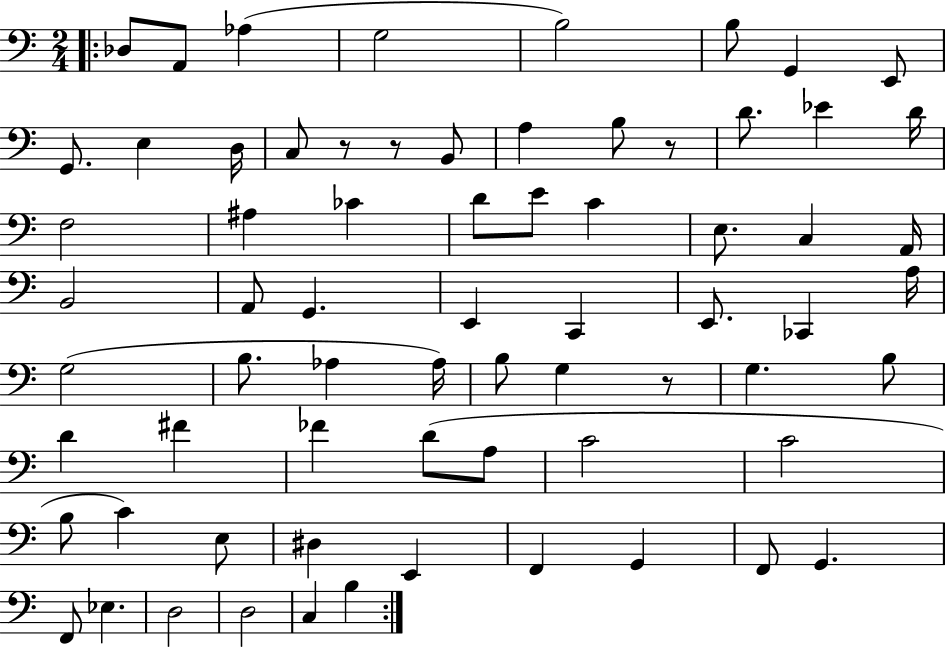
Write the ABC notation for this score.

X:1
T:
M:2/4
L:1/8
K:C clef=bass
|: _D, A,, (_A,2 | G,4 | B,4) | B, G,,2 E,, |
G,,3/2 E,2 D,/2 | C, z z B,, | A,2 B, z | D3/2 _E2 D/2 |
F,4 | ^A,2 _C2 | D E C2 | E,3/2 C,2 A,,/2 |
B,,4 | A,, G,,3 | E,,2 C,,2 | E,,3/2 _C,,2 A,/2 |
(G,4 | B,3/2 _A,2 _A,/2) | B, G,2 z | G,3 B, |
D2 ^F2 | _F2 (D A, | C4 | C4 |
B, C2) E, | ^D,2 E,,2 | F,,2 G,,2 | F,, G,,3 |
F,, _E,3 | D,4 | D,4 | C,2 B,2 :|